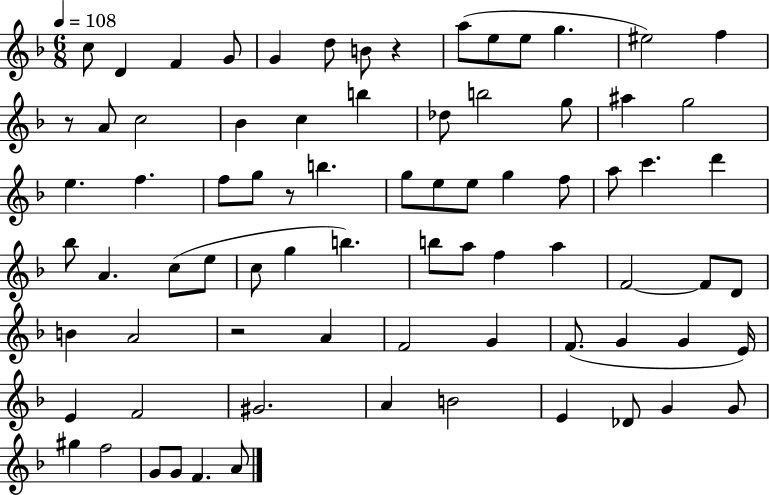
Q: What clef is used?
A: treble